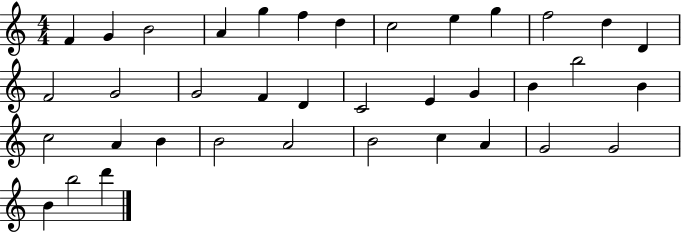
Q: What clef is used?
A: treble